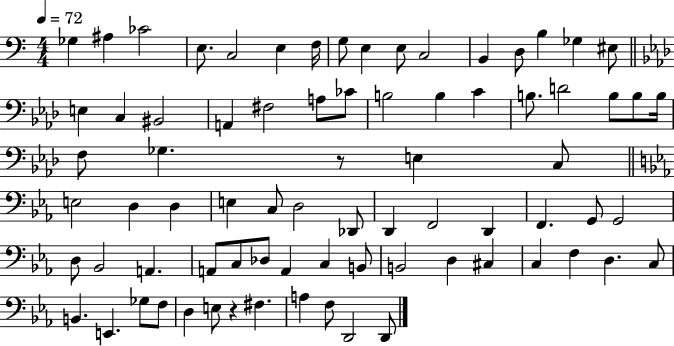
Gb3/q A#3/q Cb4/h E3/e. C3/h E3/q F3/s G3/e E3/q E3/e C3/h B2/q D3/e B3/q Gb3/q E#3/e E3/q C3/q B#2/h A2/q F#3/h A3/e Cb4/e B3/h B3/q C4/q B3/e. D4/h B3/e B3/e B3/s F3/e Gb3/q. R/e E3/q C3/e E3/h D3/q D3/q E3/q C3/e D3/h Db2/e D2/q F2/h D2/q F2/q. G2/e G2/h D3/e Bb2/h A2/q. A2/e C3/e Db3/e A2/q C3/q B2/e B2/h D3/q C#3/q C3/q F3/q D3/q. C3/e B2/q. E2/q. Gb3/e F3/e D3/q E3/e R/q F#3/q. A3/q F3/e D2/h D2/e